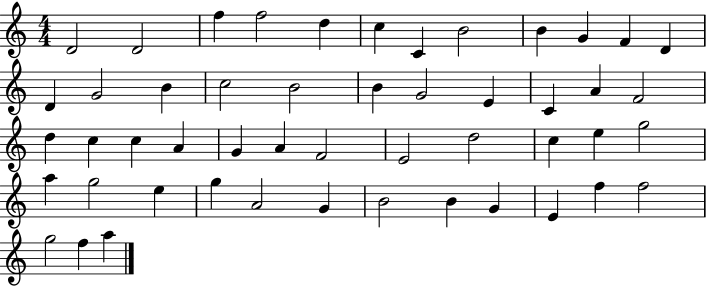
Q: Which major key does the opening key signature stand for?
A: C major